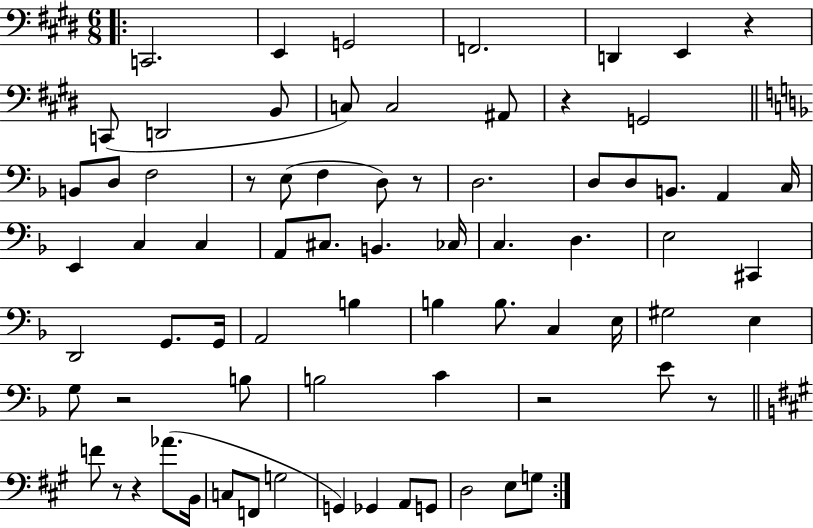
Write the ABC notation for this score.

X:1
T:
M:6/8
L:1/8
K:E clef=bass
|: =C,,6 | E,,2 =G,,4 | =F,,6 | =D,,2 E,,2 z2 |
(=C,, =D,,4 B,, | =C,) =C,4 ^A,, | z2 =G,,4 ||
K:F clef=bass
=B,, D, F,4 | z (E, F,2 D,) z | D,6 | D, D, =B,,3/2 A,,2 C,/2 |
E,,2 C,2 C,2 | A,, ^C,3/2 =B,,3 _C,/2 | C,3 D,3 | E,4 ^C,,2 |
D,,4 G,,3/2 G,,/2 | A,,4 =B,2 | =B,2 =B,3/2 C,2 E,/2 | ^G,4 E,2 |
G, z4 =B, | =B,4 C2 | z4 E z ||
K:A clef=bass
=F z z2 (_A3/2 B,,/2 | =C, =F,, =G,4 | =G,,2) _G,,2 A,, =G,, | D,4 E, =G, :|